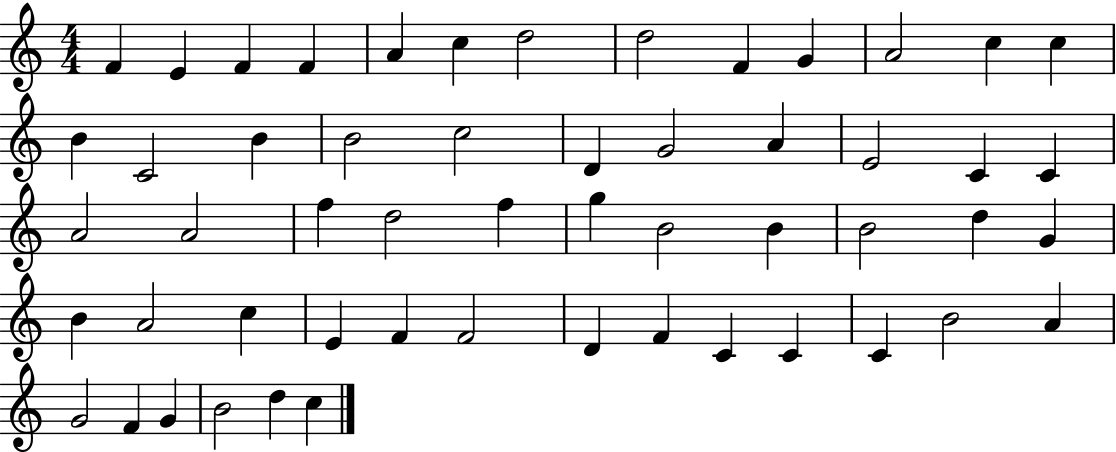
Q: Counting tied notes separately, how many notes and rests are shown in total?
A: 54